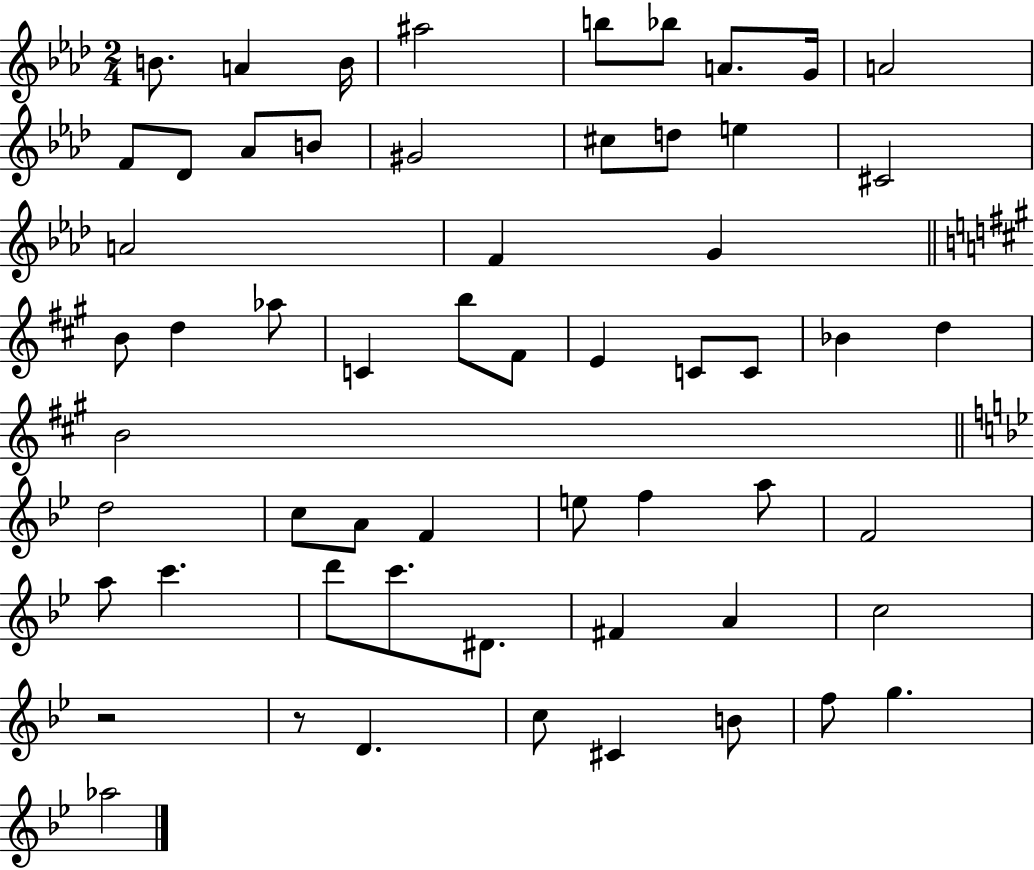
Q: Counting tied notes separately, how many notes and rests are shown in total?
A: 58